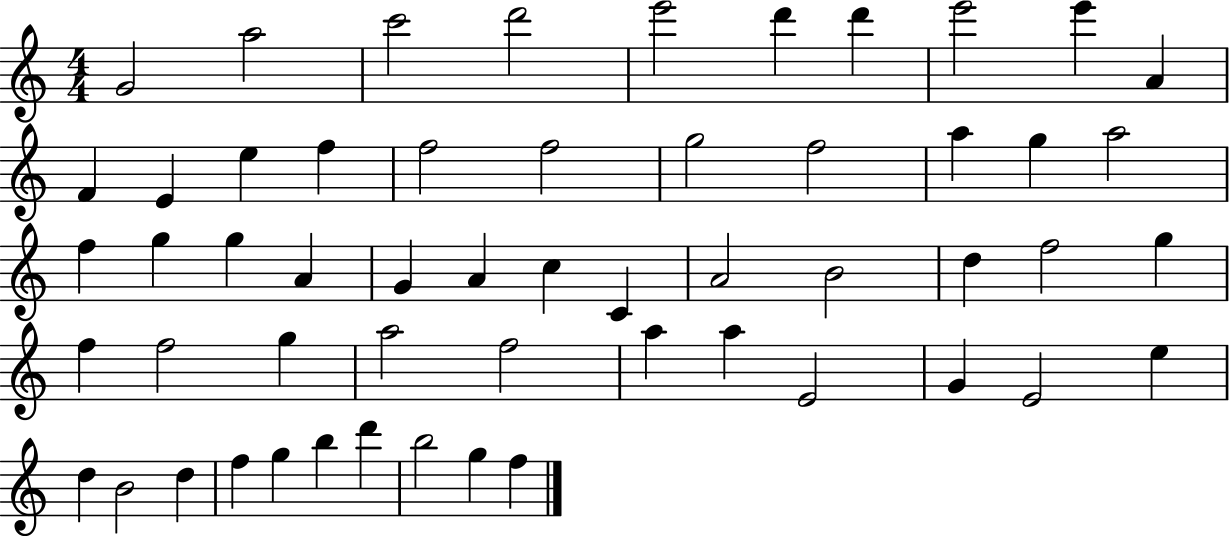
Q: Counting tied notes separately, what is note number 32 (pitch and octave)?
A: D5